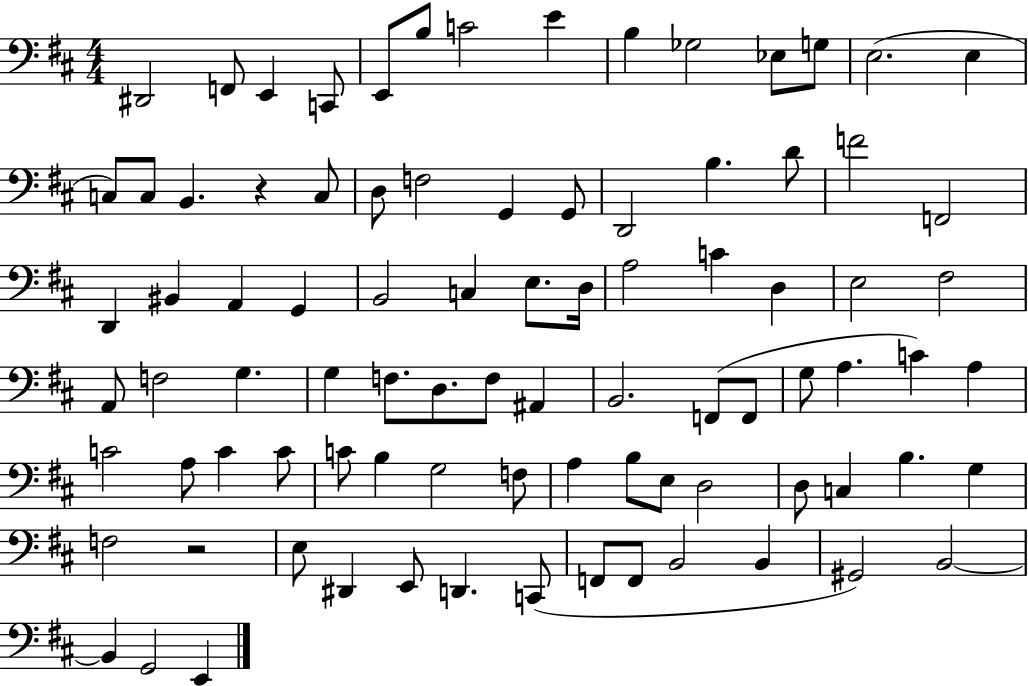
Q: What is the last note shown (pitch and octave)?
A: E2